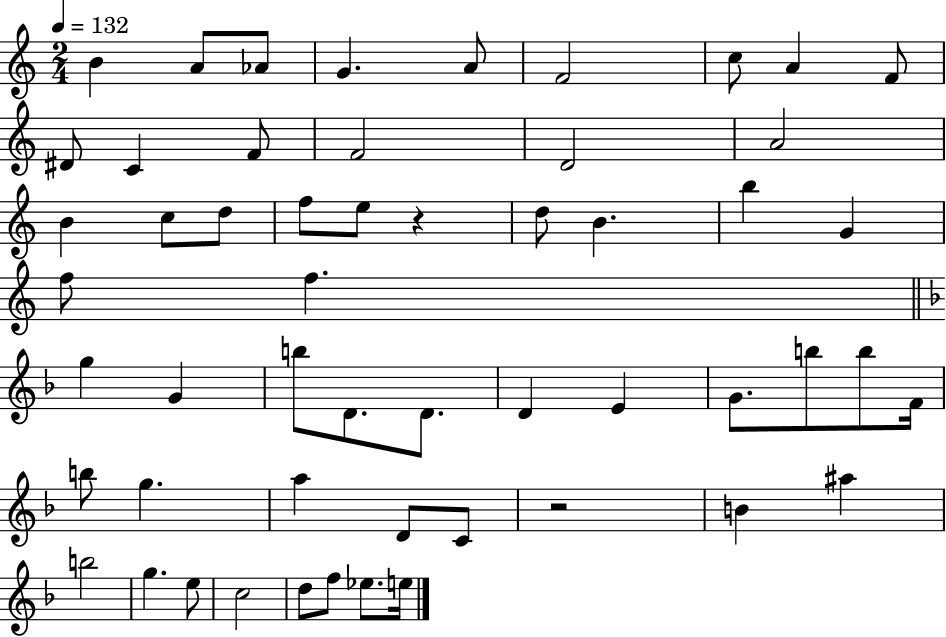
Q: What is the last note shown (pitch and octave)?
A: E5